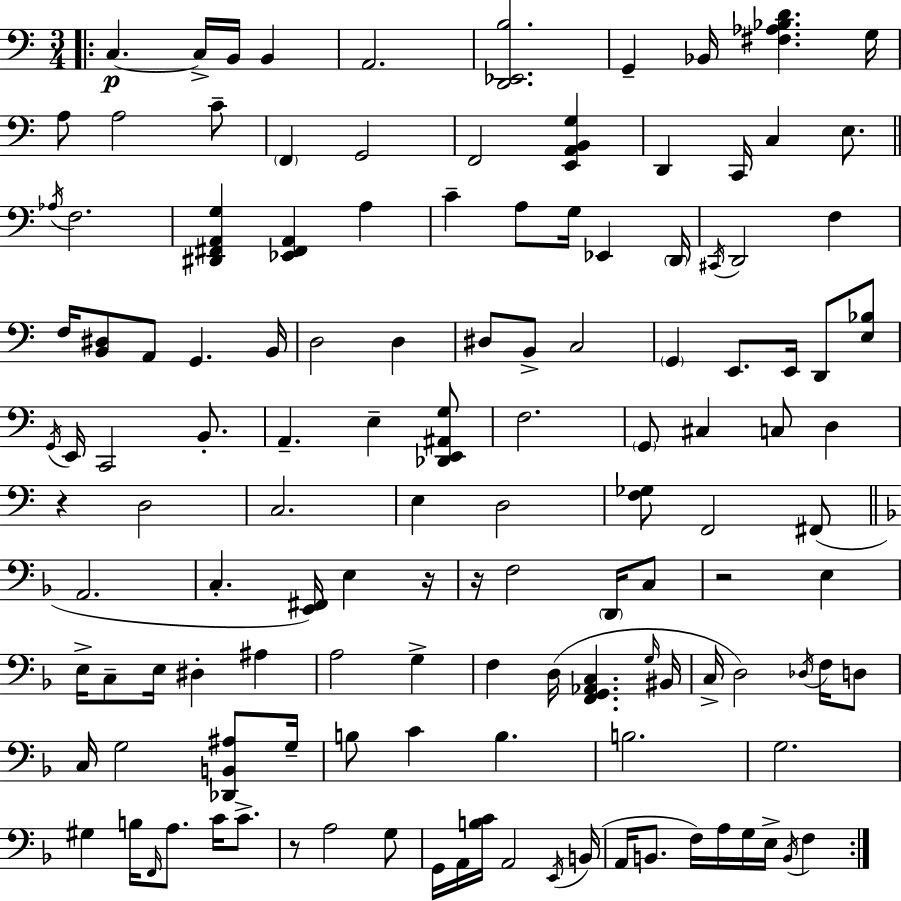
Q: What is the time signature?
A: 3/4